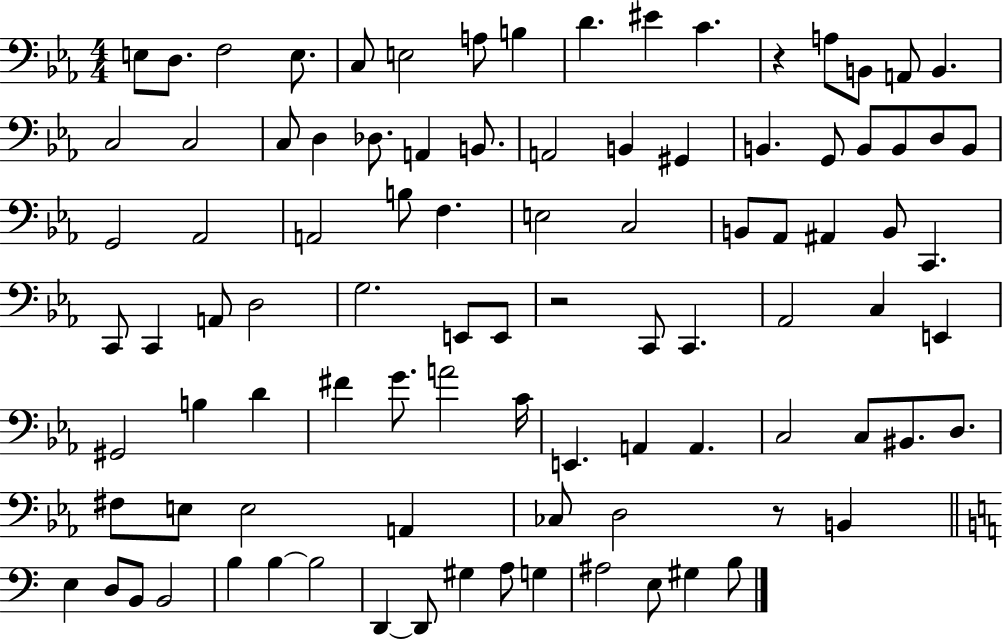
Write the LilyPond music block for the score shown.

{
  \clef bass
  \numericTimeSignature
  \time 4/4
  \key ees \major
  e8 d8. f2 e8. | c8 e2 a8 b4 | d'4. eis'4 c'4. | r4 a8 b,8 a,8 b,4. | \break c2 c2 | c8 d4 des8. a,4 b,8. | a,2 b,4 gis,4 | b,4. g,8 b,8 b,8 d8 b,8 | \break g,2 aes,2 | a,2 b8 f4. | e2 c2 | b,8 aes,8 ais,4 b,8 c,4. | \break c,8 c,4 a,8 d2 | g2. e,8 e,8 | r2 c,8 c,4. | aes,2 c4 e,4 | \break gis,2 b4 d'4 | fis'4 g'8. a'2 c'16 | e,4. a,4 a,4. | c2 c8 bis,8. d8. | \break fis8 e8 e2 a,4 | ces8 d2 r8 b,4 | \bar "||" \break \key c \major e4 d8 b,8 b,2 | b4 b4~ b2 | d,4~ d,8 gis4 a8 g4 | ais2 e8 gis4 b8 | \break \bar "|."
}